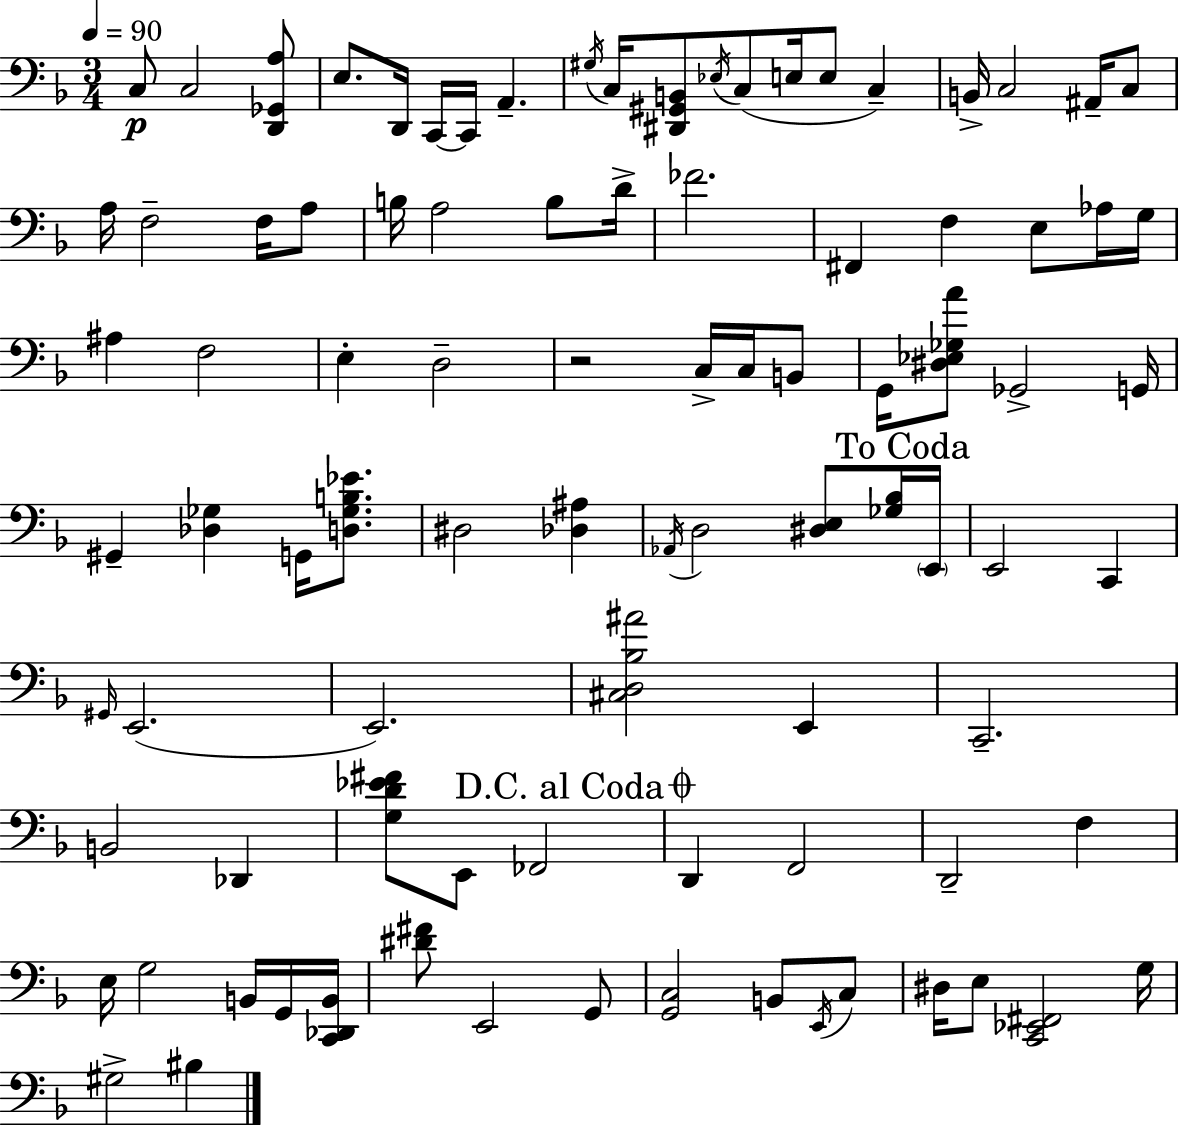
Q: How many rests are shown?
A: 1